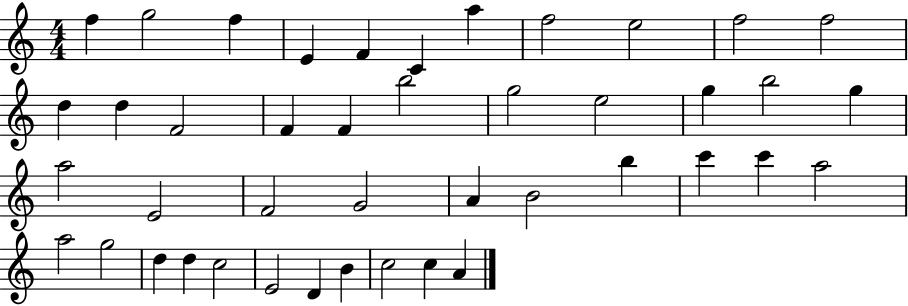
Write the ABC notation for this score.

X:1
T:
M:4/4
L:1/8
K:C
f2 g4 f2 | E2 F2 C2 a2 | f4 e4 | f4 f4 |
d2 d2 F4 | F2 F2 b4 | g4 e4 | g2 b4 g2 |
a4 E4 | F4 G4 | A2 B4 b2 | c'2 c'2 a4 |
a4 g4 | d2 d2 c4 | E4 D2 B2 | c4 c2 A2 |]